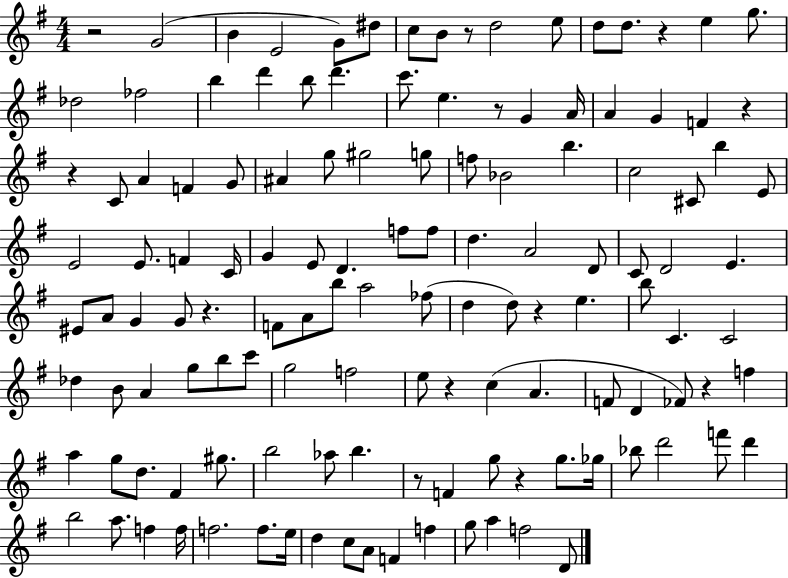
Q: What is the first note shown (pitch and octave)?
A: G4